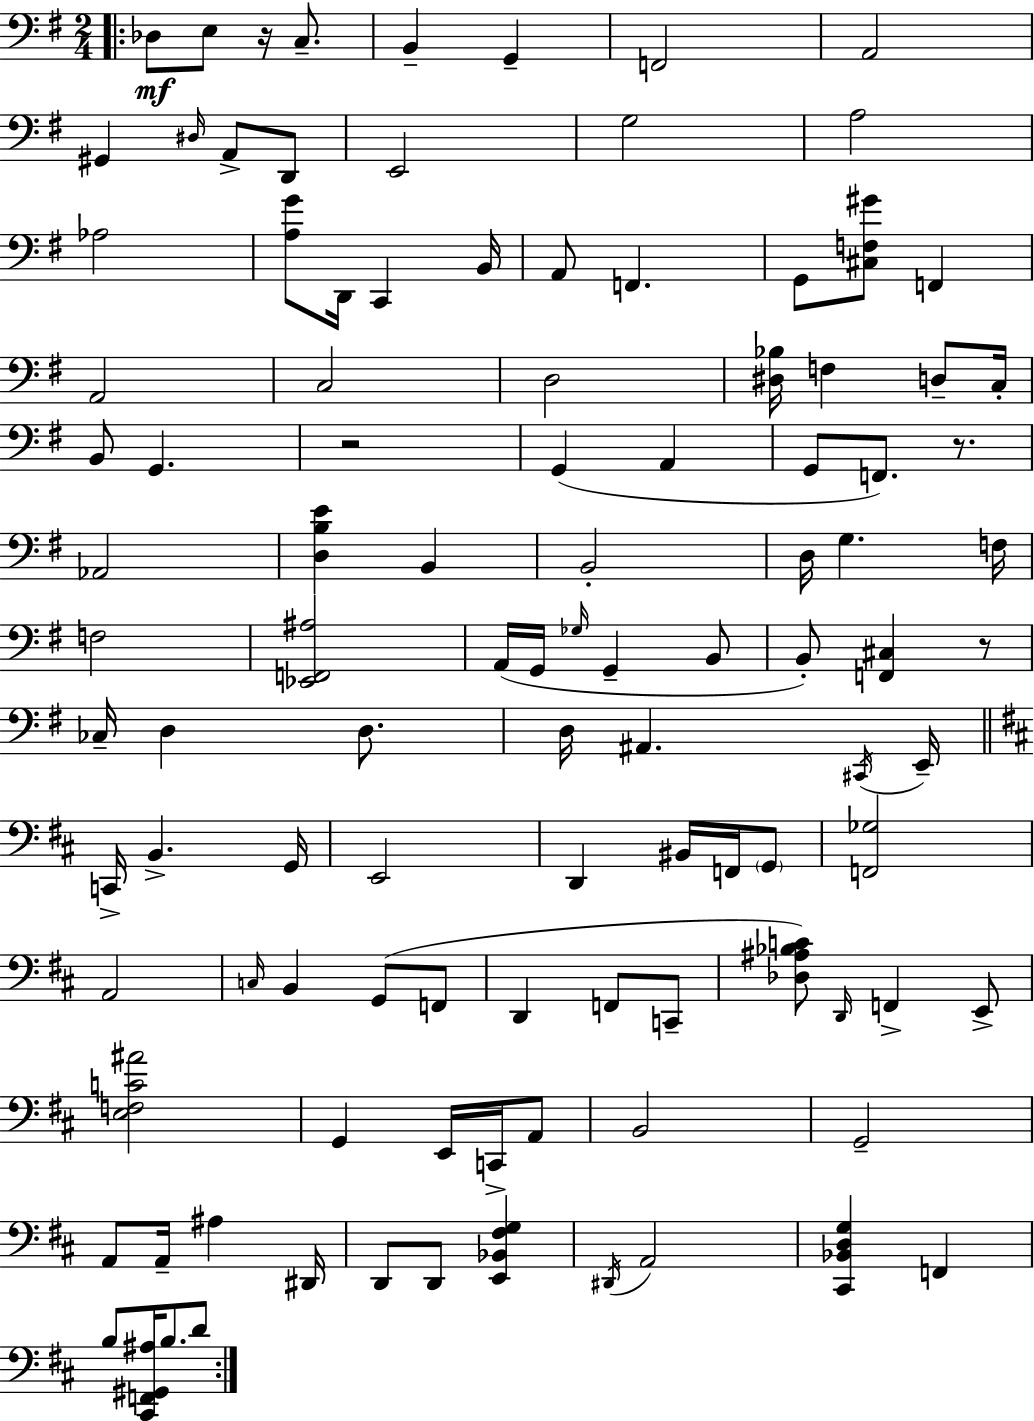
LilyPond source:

{
  \clef bass
  \numericTimeSignature
  \time 2/4
  \key e \minor
  \repeat volta 2 { \bar ".|:" des8\mf e8 r16 c8.-- | b,4-- g,4-- | f,2 | a,2 | \break gis,4 \grace { dis16 } a,8-> d,8 | e,2 | g2 | a2 | \break aes2 | <a g'>8 d,16 c,4 b,16 | a,8 f,4. | g,8 <cis f gis'>8 f,4 | \break a,2 | c2 | d2 | <dis bes>16 f4 d8-- c16-. | \break b,8 g,4. | r2 | g,4( a,4 | g,8 f,8.) r8. | \break aes,2 | <d b e'>4 b,4 | b,2-. | d16 g4. f16 | \break f2 | <ees, f, ais>2 | a,16( g,16 \grace { ges16 } g,4-- b,8 | b,8-.) <f, cis>4 r8 | \break ces16-- d4 d8. | d16 ais,4. \acciaccatura { cis,16 } e,16-- | \bar "||" \break \key d \major c,16-> b,4.-> g,16 | e,2 | d,4 bis,16 f,16 \parenthesize g,8 | <f, ges>2 | \break a,2 | \grace { c16 } b,4 g,8( f,8 | d,4 f,8 c,8-- | <des ais bes c'>8) \grace { d,16 } f,4-> e,8-> | \break <e f c' ais'>2 | g,4 e,16 c,16-> a,8 | b,2 | g,2-- | \break a,8 a,16-- ais4 dis,16 | d,8 d,8 <e, bes, fis g>4 | \acciaccatura { dis,16 } a,2 | <cis, bes, d g>4 f,4 | \break b8 <cis, f, gis, ais>16 b8. d'8 | }
}